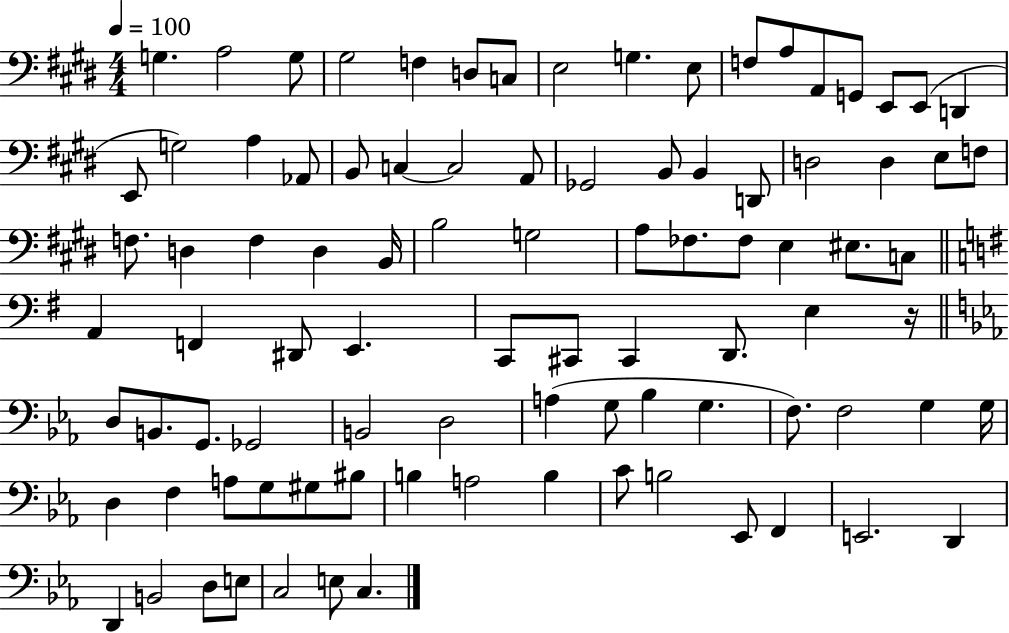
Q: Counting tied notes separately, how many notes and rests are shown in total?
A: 92